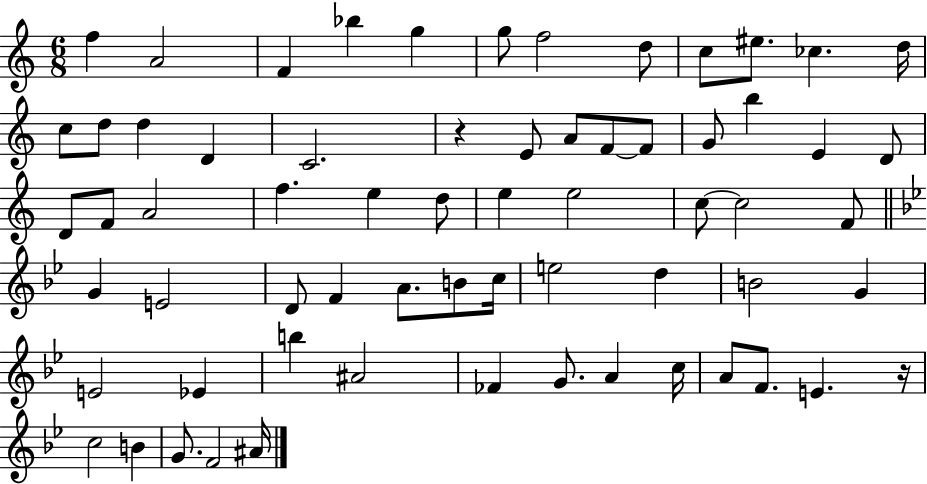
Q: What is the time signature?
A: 6/8